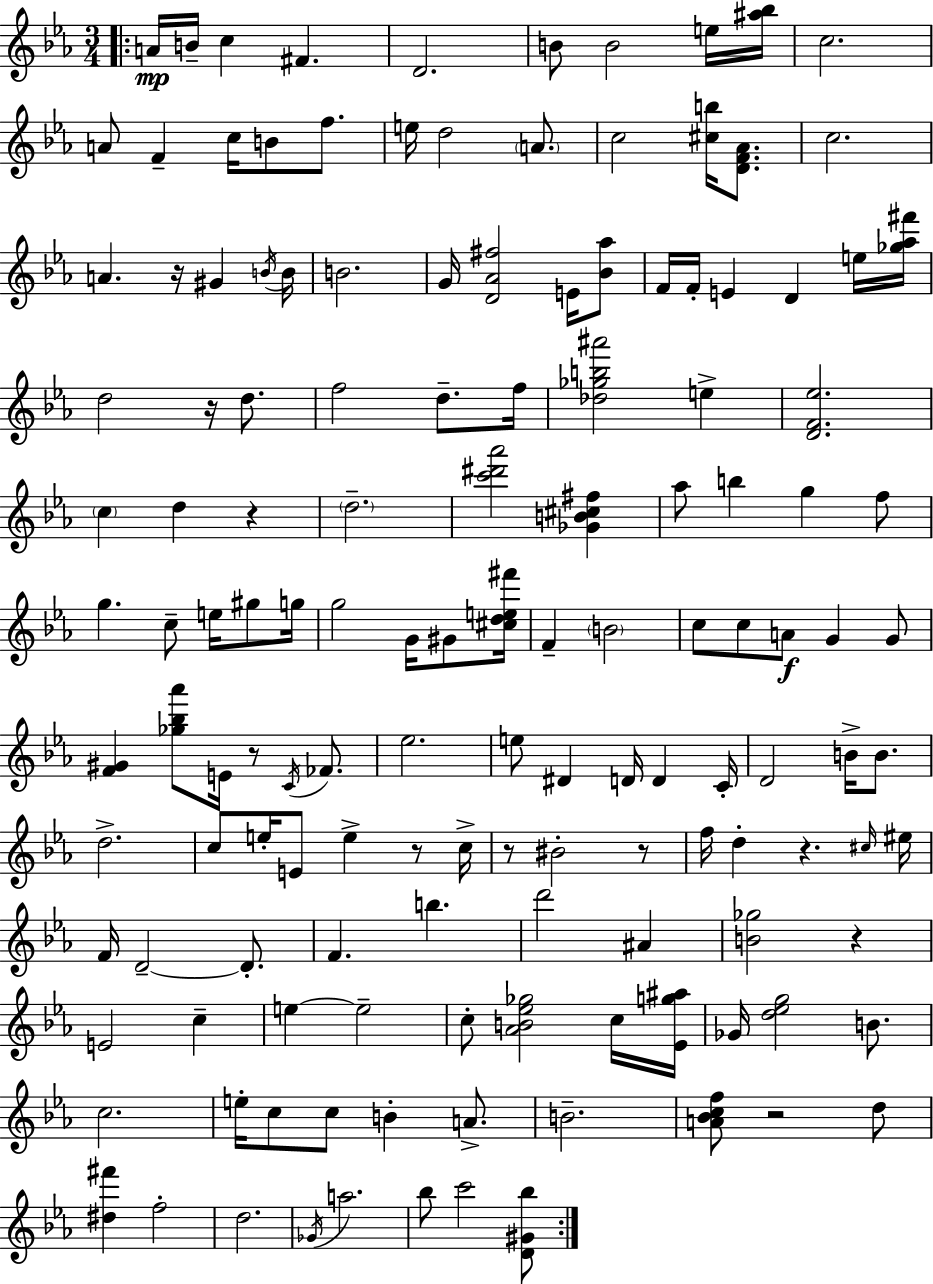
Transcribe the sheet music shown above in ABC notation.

X:1
T:
M:3/4
L:1/8
K:Cm
|: !mp!=A/2 !tenuto!=B/2 c2 ^F3 | D6 | =B =B4 =e/2 [^a_b]/2 | c6 |
=A !tenuto!F2 c/2 =B f3/2 | =e/2 d4 =A3/2 | c4 [^c=b]/2 [DFA]3/2 | c6 |
=A3 z/2 ^G2 {/=B/2} =B/2 | =B6 | G/2 [DA^f]4 =E/2 [Ba] | F/2 .F/2 =E2 D2 =e/2 [_ga^f']/2 |
d4 z/2 d3/2 | f4 !tenuto!d3/2 f/2 | [_d_g=b^a']4 !accent!=e2 | [DFe]6 |
c2 d2 z2 | !tenuto!d6 | [c'^d'a']4 [_G=B^c^f]2 | a =b2 g2 f |
g3 !tenuto!c =e/2 ^g =g/2 | g4 G/2 ^G [^cd=e^f']/2 | !tenuto!F2 =B4 | c c !f!=A G2 G |
[F^G]2 [_gba'] =E/2 z {/C/2} _F3/2 | e6 | =e ^D2 =D/2 =D2 .C/2 | D4 !accent!=B/2 =B3/2 |
!accent!d6 | c .=e/2 =E !accent!=e2 z !accent!c/2 | z .^B4 z | f/2 .d2 z3 {^c/2} ^e/2 |
F/2 !tenuto!D4- .D3/2 | F3 =b3 | d'4 ^A2 | [=B_g]4 z2 |
=E4 !tenuto!c2 | =e2- !tenuto!=e4 | .c [A=Be_g]4 c/2 [E=g^a]/2 | _G/2 [de=g]4 =B3/2 |
c6 | .=e/2 c c .=B2 !accent!=A3/2 | !tenuto!=B6 | [=ABcf] z4 d |
[^d^f']2 .=f4 | d6 | {/_G/2} =a6 | b c'4 [D^Gb] :|